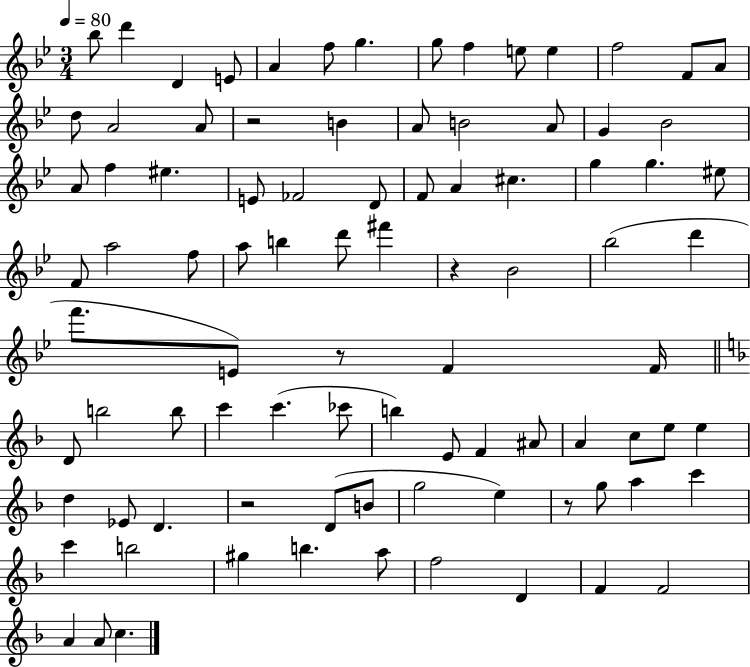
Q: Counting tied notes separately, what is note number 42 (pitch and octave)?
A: F#6